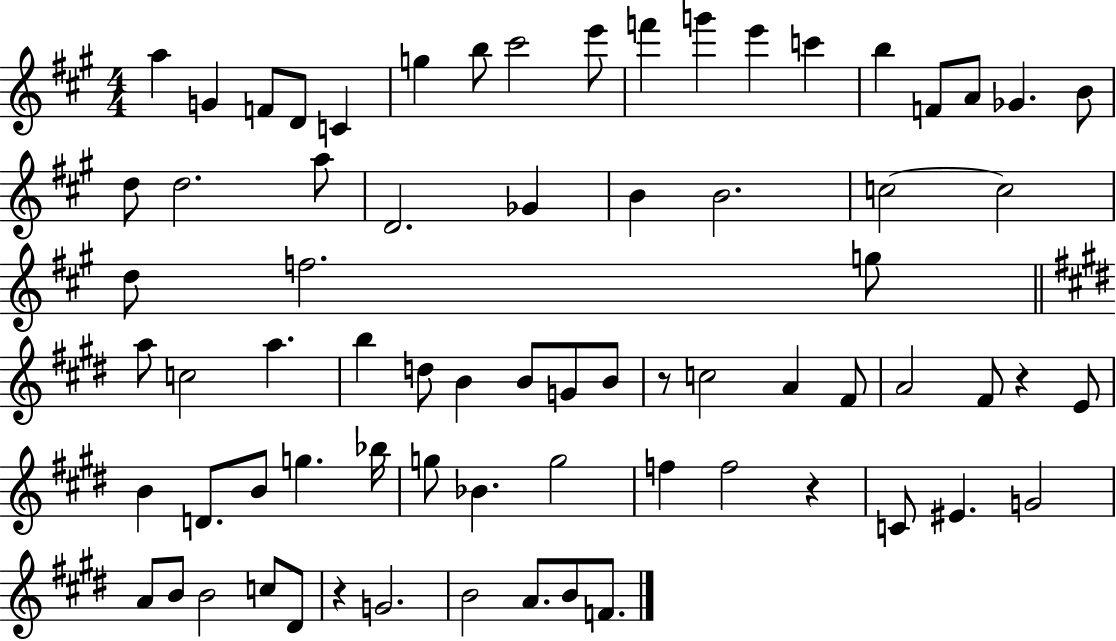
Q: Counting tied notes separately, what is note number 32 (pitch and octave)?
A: C5